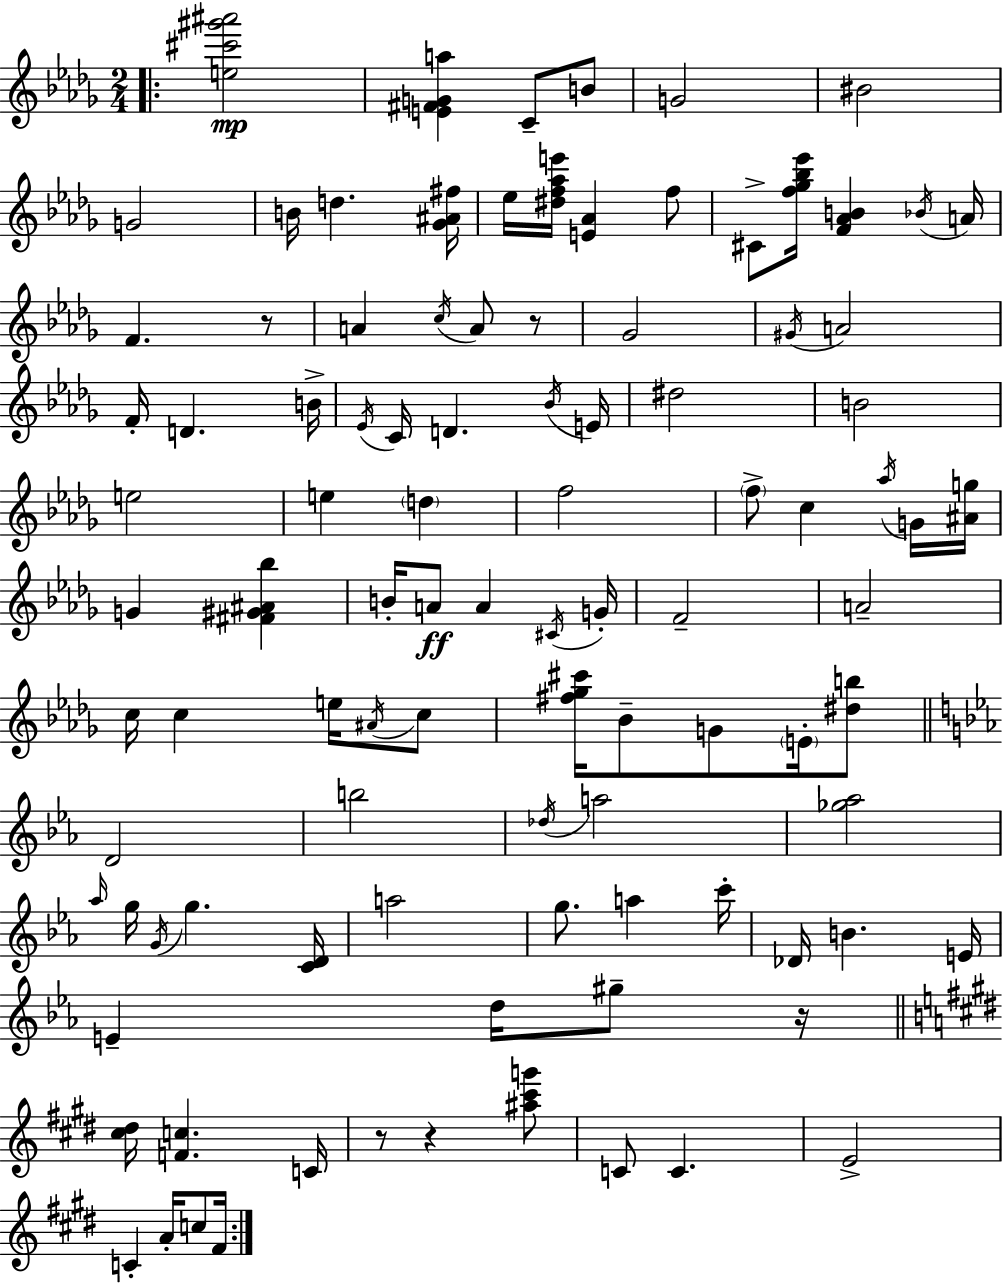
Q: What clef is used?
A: treble